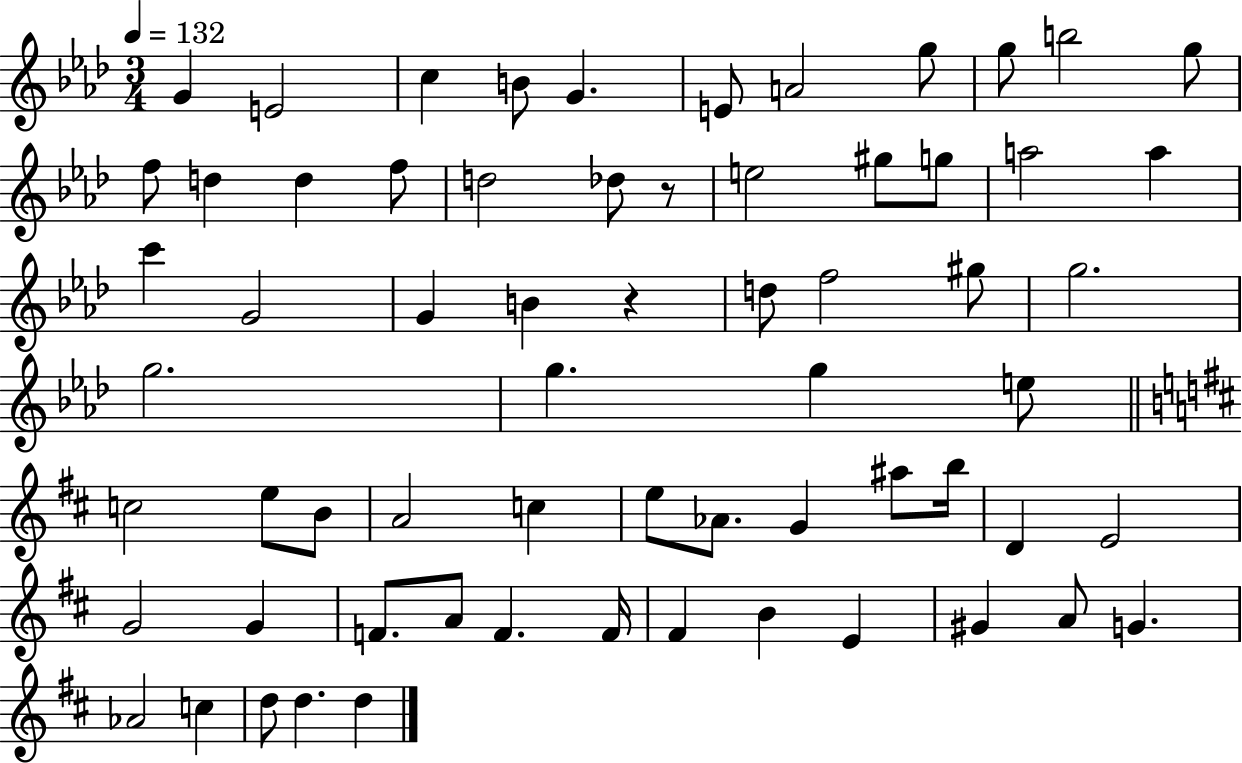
G4/q E4/h C5/q B4/e G4/q. E4/e A4/h G5/e G5/e B5/h G5/e F5/e D5/q D5/q F5/e D5/h Db5/e R/e E5/h G#5/e G5/e A5/h A5/q C6/q G4/h G4/q B4/q R/q D5/e F5/h G#5/e G5/h. G5/h. G5/q. G5/q E5/e C5/h E5/e B4/e A4/h C5/q E5/e Ab4/e. G4/q A#5/e B5/s D4/q E4/h G4/h G4/q F4/e. A4/e F4/q. F4/s F#4/q B4/q E4/q G#4/q A4/e G4/q. Ab4/h C5/q D5/e D5/q. D5/q